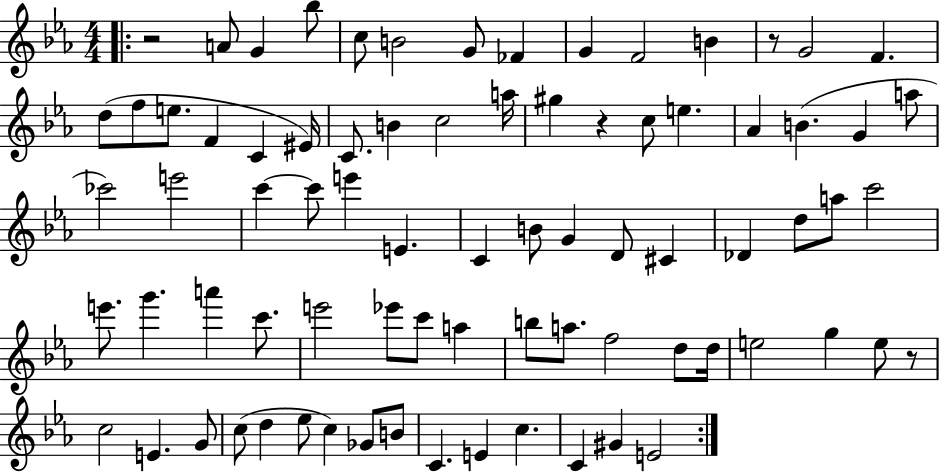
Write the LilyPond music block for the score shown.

{
  \clef treble
  \numericTimeSignature
  \time 4/4
  \key ees \major
  \repeat volta 2 { \bar ".|:" r2 a'8 g'4 bes''8 | c''8 b'2 g'8 fes'4 | g'4 f'2 b'4 | r8 g'2 f'4. | \break d''8( f''8 e''8. f'4 c'4 eis'16) | c'8. b'4 c''2 a''16 | gis''4 r4 c''8 e''4. | aes'4 b'4.( g'4 a''8 | \break ces'''2) e'''2 | c'''4~ c'''8 e'''4 e'4. | c'4 b'8 g'4 d'8 cis'4 | des'4 d''8 a''8 c'''2 | \break e'''8. g'''4. a'''4 c'''8. | e'''2 ees'''8 c'''8 a''4 | b''8 a''8. f''2 d''8 d''16 | e''2 g''4 e''8 r8 | \break c''2 e'4. g'8 | c''8( d''4 ees''8 c''4) ges'8 b'8 | c'4. e'4 c''4. | c'4 gis'4 e'2 | \break }
}